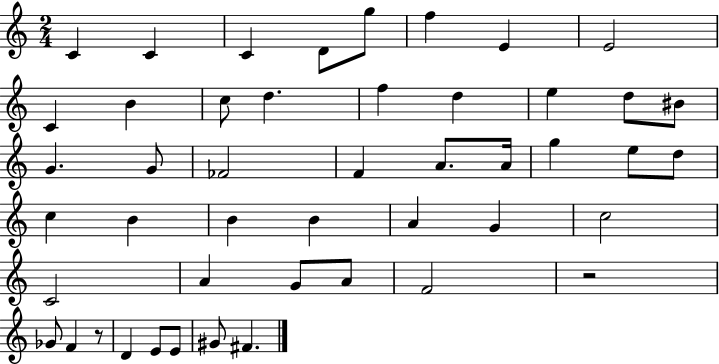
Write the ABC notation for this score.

X:1
T:
M:2/4
L:1/8
K:C
C2 C2 | C2 D g | f2 E2 | E4 |
C2 B2 | c d3 | f2 d2 | e2 d ^B |
G3 G | _F4 | F2 A3/2 A/2 | g2 e d |
c2 B2 | B2 B2 | A2 G2 | c4 |
C4 | A2 G A | F4 | z4 |
_G F2 z | D2 E E | ^G ^F3 |]